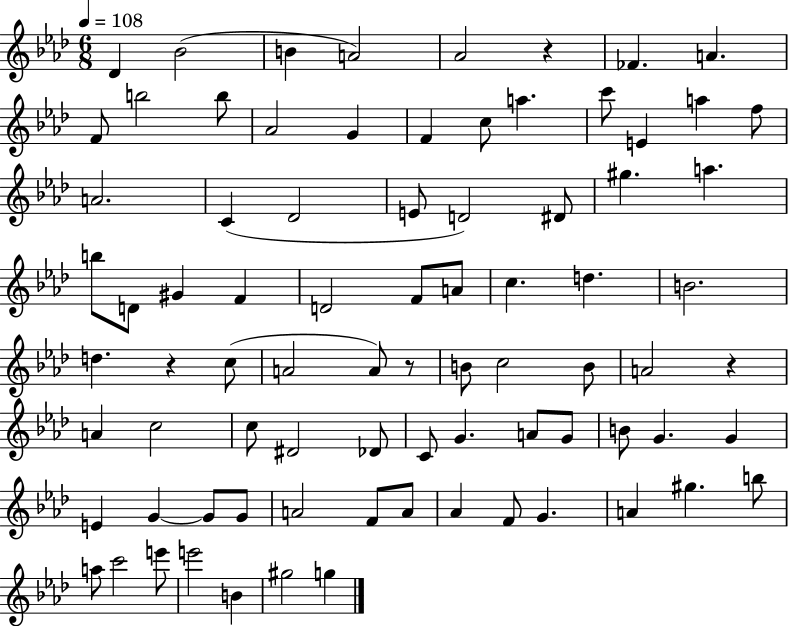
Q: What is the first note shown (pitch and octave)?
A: Db4